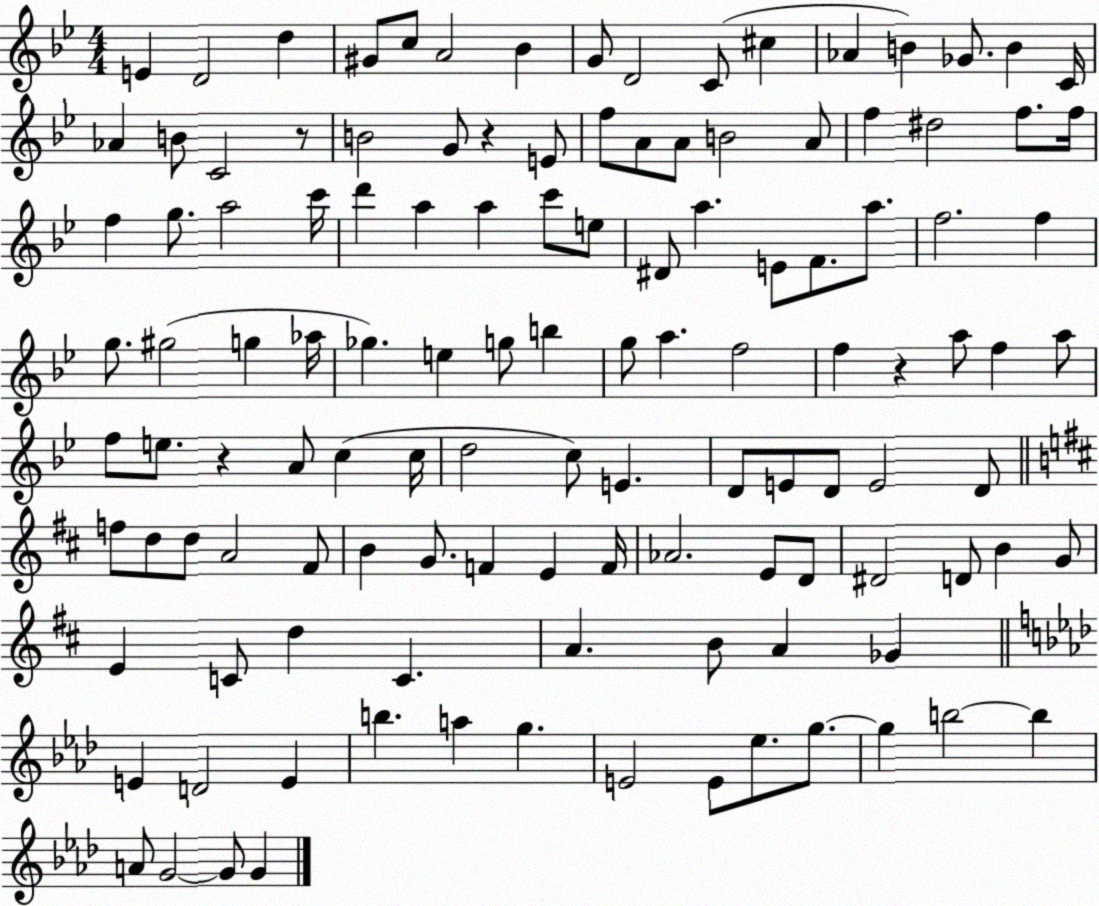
X:1
T:
M:4/4
L:1/8
K:Bb
=E2 D4 d2 | ^G c A4 B2 | G D4 (C ^c2 | _A2 =B2) _G3/2 =B2 C/2 |
_A2 =B C4 z | =B4 G z2 =E | f A A =B4 A | f2 ^d4 f3/2 f/2 |
f2 g3/2 a4 c'/2 | d'2 a2 a2 c' =e | ^D a3 =E F3/2 a3/2 | f6 f2 |
g3/2 (^g4 =g2 _a/2 | _g3) =e2 =g =b2 | g a3 f4 | f2 z2 a f2 a |
f =e3/2 z2 A (c2 c/2 | d4 c) =E3 | D =E D =E4 D ||
K:D
=f d d A4 ^F | B2 G3/2 =F2 E2 =F/2 | _A6 E D | ^D4 =D B2 G |
E2 =C d2 =C3 | A3 B A2 _G2 ||
K:Ab
=E2 =D4 =E2 | =b3 =a2 g3 | =E4 =E _e3/2 g3/2- | g2 =b4- =b2 |
=A G4- G G2 |]